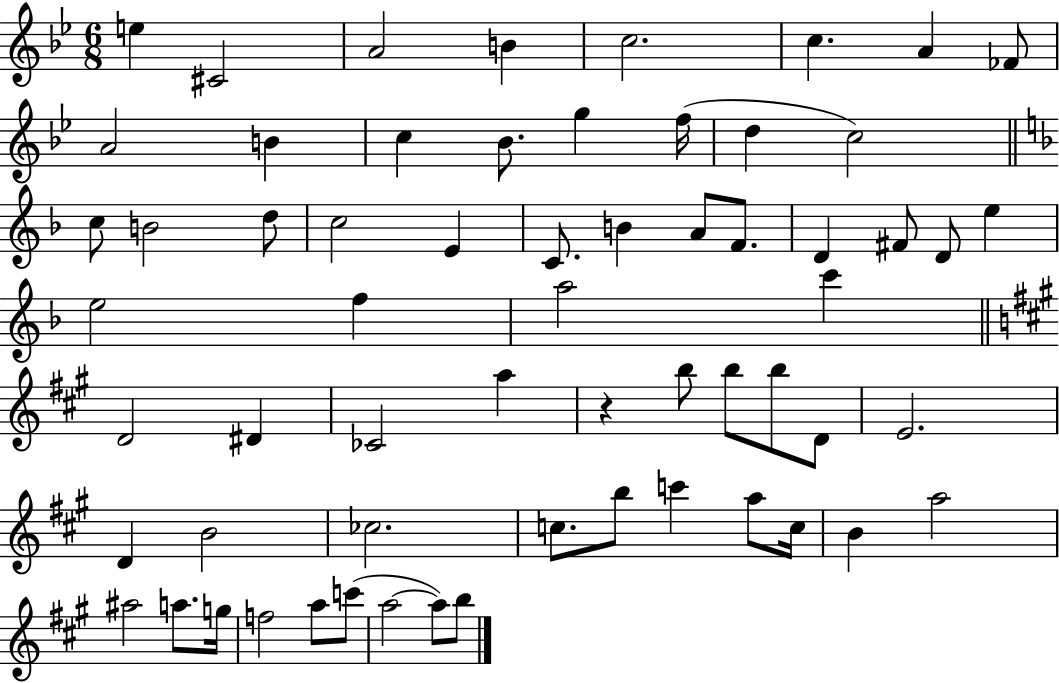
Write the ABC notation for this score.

X:1
T:
M:6/8
L:1/8
K:Bb
=e2 ^C4 | A4 =B2 | c6 | c3 A2 _F |
A4 =B2 | c2 B3/2 g2 (f/2 | d2 c4) ||
K:F
c =B4 d | c4 E2 | C3/2 =B2 A F3/2 | D2 ^F D e2 |
e4 f2 | a4 c'2 ||
K:A
D4 ^D2 | _C4 a2 | z2 b b b D | E6 |
D2 B4 | _c6 | =c3/2 b =c'2 a =c/2 | B2 a4 |
^a4 =a3/2 =g/2 | =f4 a (=c' | a4- a) b |]